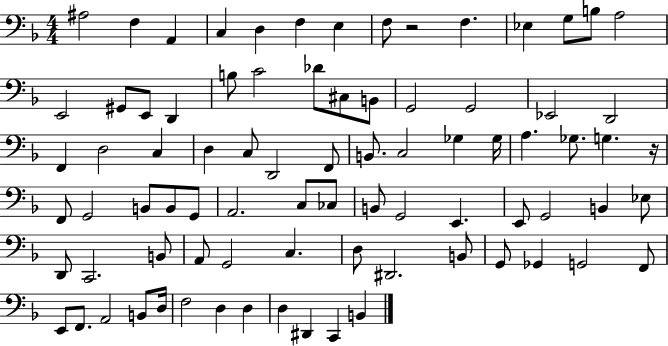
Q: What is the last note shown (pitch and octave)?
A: B2